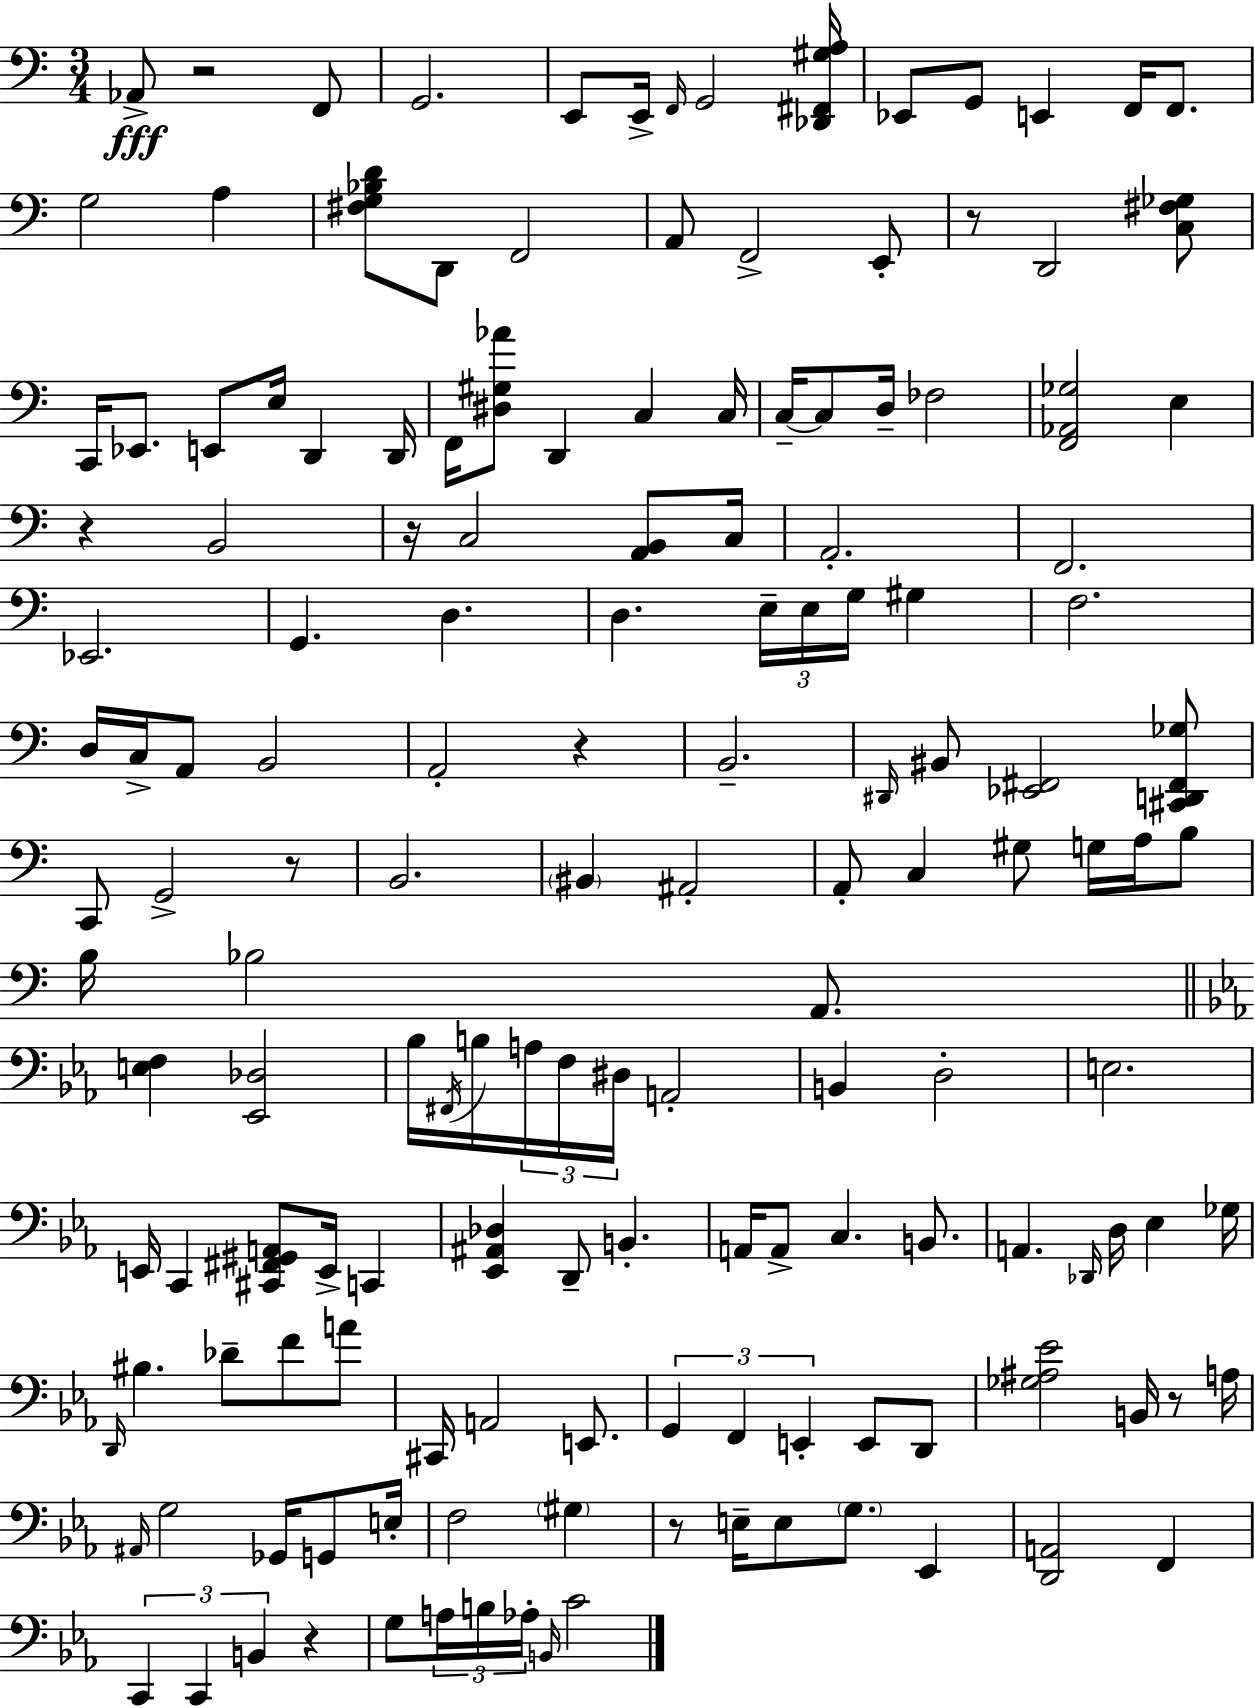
{
  \clef bass
  \numericTimeSignature
  \time 3/4
  \key a \minor
  aes,8->\fff r2 f,8 | g,2. | e,8 e,16-> \grace { f,16 } g,2 <des, fis, gis a>16 | ees,8 g,8 e,4 f,16 f,8. | \break g2 a4 | <fis g bes d'>8 d,8 f,2 | a,8 f,2-> e,8-. | r8 d,2 <c fis ges>8 | \break c,16 ees,8. e,8 e16 d,4 d,16 | f,16 <dis gis aes'>8 d,4 c4 c16 | c16--~ c8 d16-- fes2 | <f, aes, ges>2 e4 | \break r4 b,2 | r16 c2 <a, b,>8 c16 | a,2.-. | f,2. | \break ees,2. | g,4. d4. | d4. \tuplet 3/2 { e16-- e16 g16 } gis4 | f2. | \break d16 c16-> a,8 b,2 | a,2-. r4 | b,2.-- | \grace { dis,16 } bis,8 <ees, fis,>2 <cis, d, fis, ges>8 | \break c,8 g,2-> r8 | b,2. | \parenthesize bis,4 ais,2-. | a,8-. c4 gis8 g16 a16 b8 | \break b16 bes2 a,8. | \bar "||" \break \key ees \major <e f>4 <ees, des>2 | bes16 \acciaccatura { fis,16 } b16 \tuplet 3/2 { a16 f16 dis16 } a,2-. | b,4 d2-. | e2. | \break e,16 c,4 <cis, fis, gis, a,>8 e,16-> c,4 | <ees, ais, des>4 d,8-- b,4.-. | a,16 a,8-> c4. b,8. | a,4. \grace { des,16 } d16 ees4 ges16 | \break \grace { d,16 } bis4. des'8-- f'8 a'8 | cis,16 a,2 e,8. | \tuplet 3/2 { g,4 f,4 e,4-. } e,8 d,8 | <ges ais ees'>2 b,16 r8 a16 | \break \grace { ais,16 } g2 ges,16 g,8 e16-. | f2 \parenthesize gis4 | r8 e16-- e8 \parenthesize g8. ees,4 | <d, a,>2 f,4 | \break \tuplet 3/2 { c,4 c,4 b,4 } r4 | g8 \tuplet 3/2 { a16 b16 aes16-. } \grace { b,16 } c'2 | \bar "|."
}